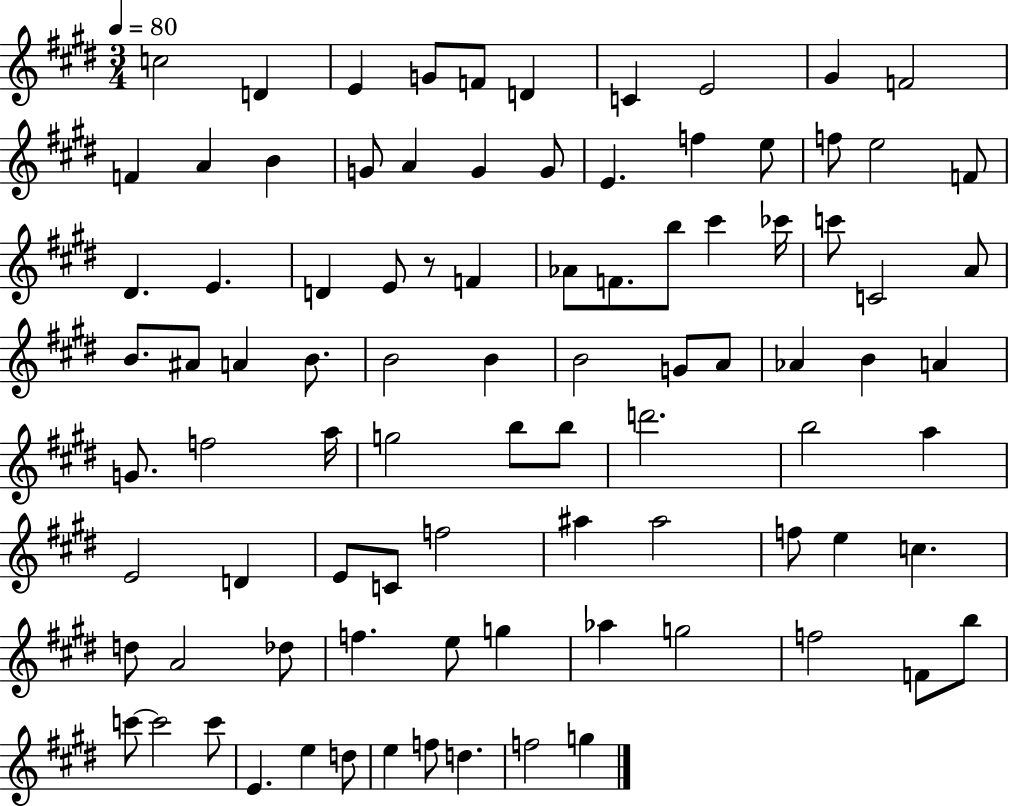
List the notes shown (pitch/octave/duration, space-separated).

C5/h D4/q E4/q G4/e F4/e D4/q C4/q E4/h G#4/q F4/h F4/q A4/q B4/q G4/e A4/q G4/q G4/e E4/q. F5/q E5/e F5/e E5/h F4/e D#4/q. E4/q. D4/q E4/e R/e F4/q Ab4/e F4/e. B5/e C#6/q Cb6/s C6/e C4/h A4/e B4/e. A#4/e A4/q B4/e. B4/h B4/q B4/h G4/e A4/e Ab4/q B4/q A4/q G4/e. F5/h A5/s G5/h B5/e B5/e D6/h. B5/h A5/q E4/h D4/q E4/e C4/e F5/h A#5/q A#5/h F5/e E5/q C5/q. D5/e A4/h Db5/e F5/q. E5/e G5/q Ab5/q G5/h F5/h F4/e B5/e C6/e C6/h C6/e E4/q. E5/q D5/e E5/q F5/e D5/q. F5/h G5/q